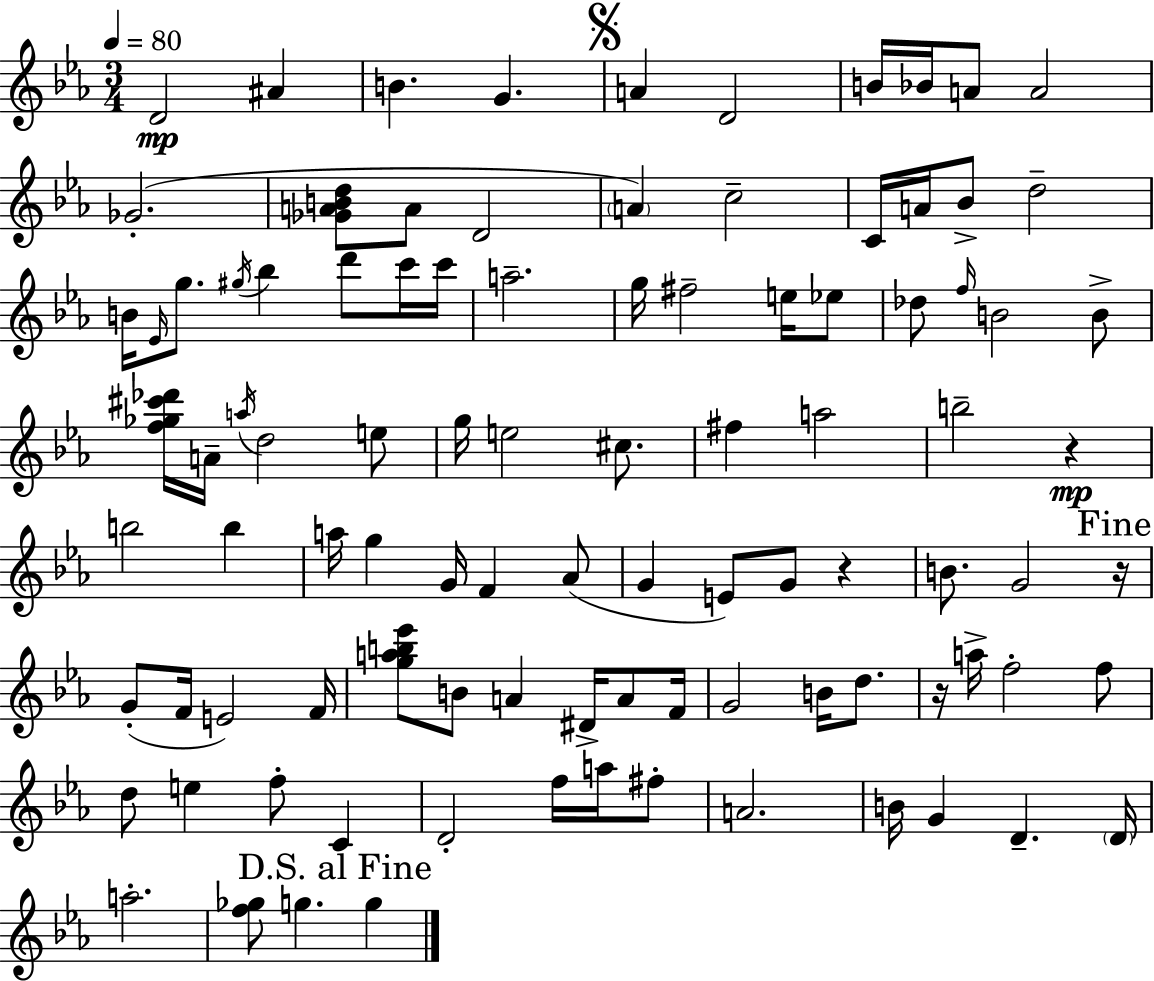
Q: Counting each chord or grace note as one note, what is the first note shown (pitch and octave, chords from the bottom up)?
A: D4